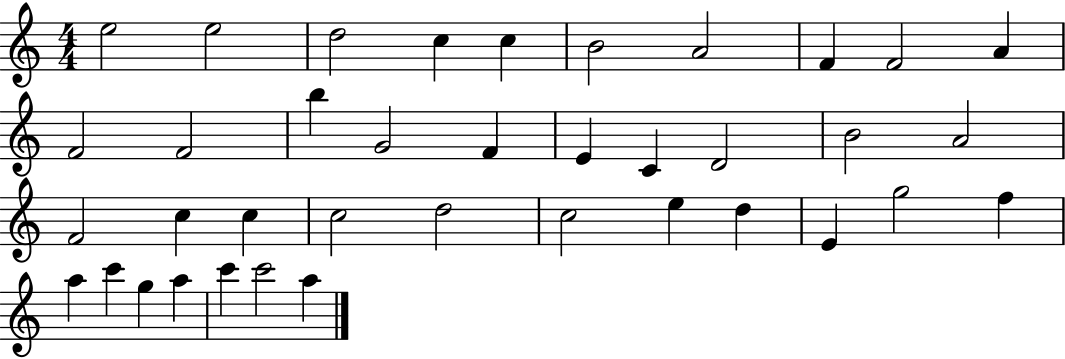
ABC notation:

X:1
T:
M:4/4
L:1/8
K:C
e4 e4 | d4 c2 c2 | B4 A4 | F2 F4 A2 |
F4 F4 | b2 G4 F2 | E2 C2 D4 | B4 A4 |
F4 c2 c2 | c4 d4 | c4 e2 d2 | E2 g4 f2 |
a2 c'2 g2 a2 | c'2 c'4 a2 |]